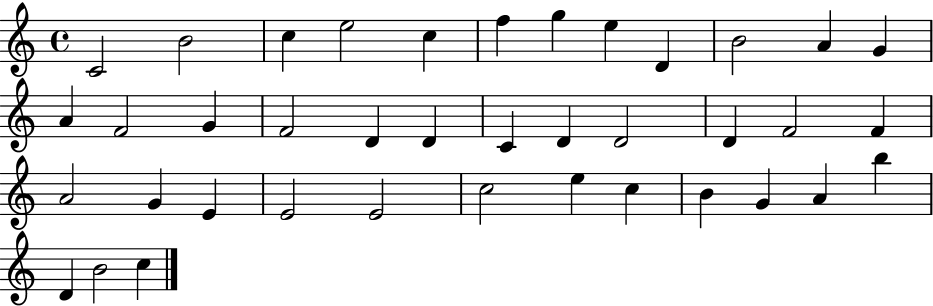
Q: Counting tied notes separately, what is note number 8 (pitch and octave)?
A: E5